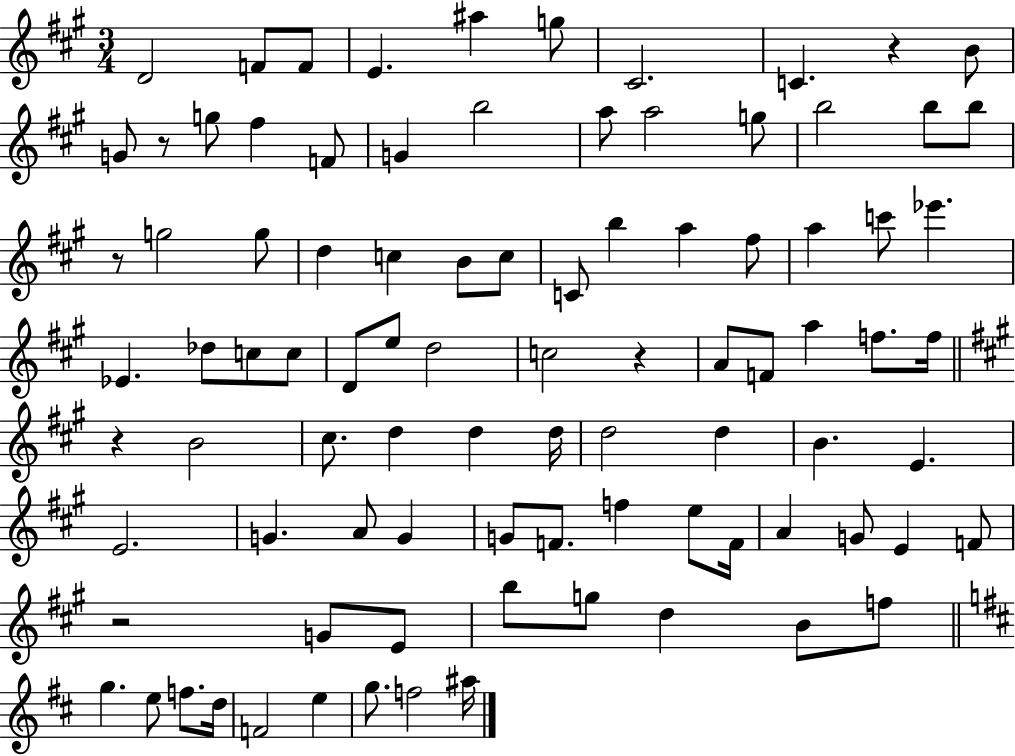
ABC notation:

X:1
T:
M:3/4
L:1/8
K:A
D4 =F =F | E3 ^a2 =g | C6 | =C3 z2 B |
=G z =g f2 =F | =G2 b4 | a a4 =g | b4 b b |
z =g4 =g | d2 =c2 B =c | =C b2 a2 f | a2 =c' _e'3 |
_E3 _d =c =c | D e d4 | =c4 z2 | A =F a2 =f3/2 =f/2 ||
K:A
z2 B4 | c3/2 d2 d2 d/2 | d4 d2 | B3 E3 |
E6 | =G3 A =G2 | =G =F3/2 =f2 e =F/2 | A2 =G E2 =F |
z4 =G E | b =g d2 B =f ||
K:Bm
g3 e =f3/2 d/2 | =F4 e2 | g3/2 =f4 ^a/2 |]